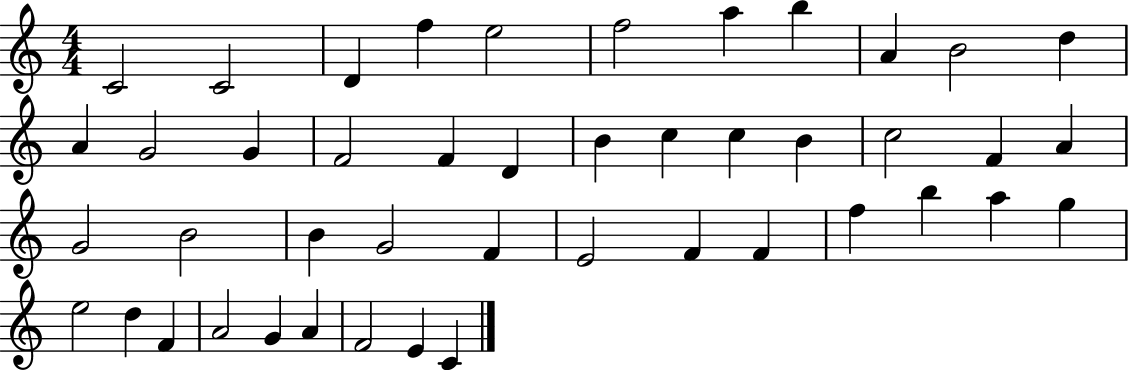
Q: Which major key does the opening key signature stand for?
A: C major